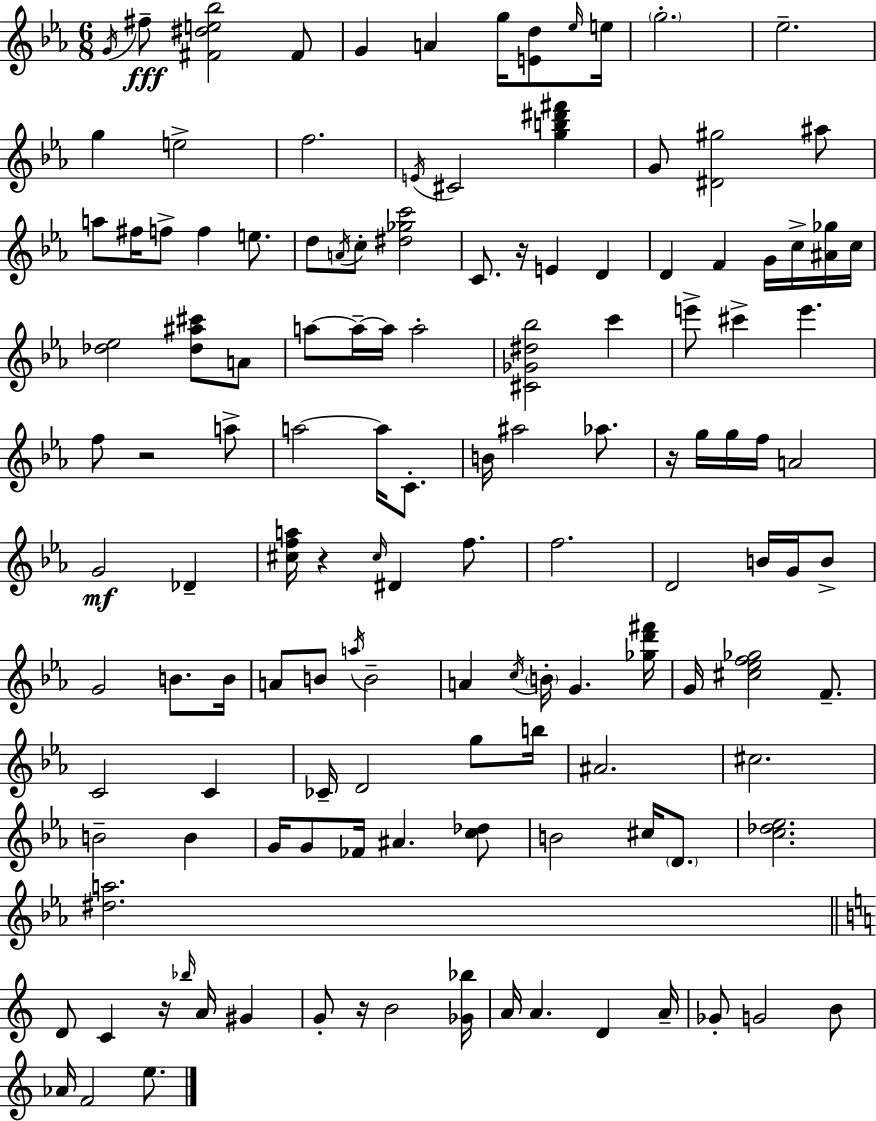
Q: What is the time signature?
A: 6/8